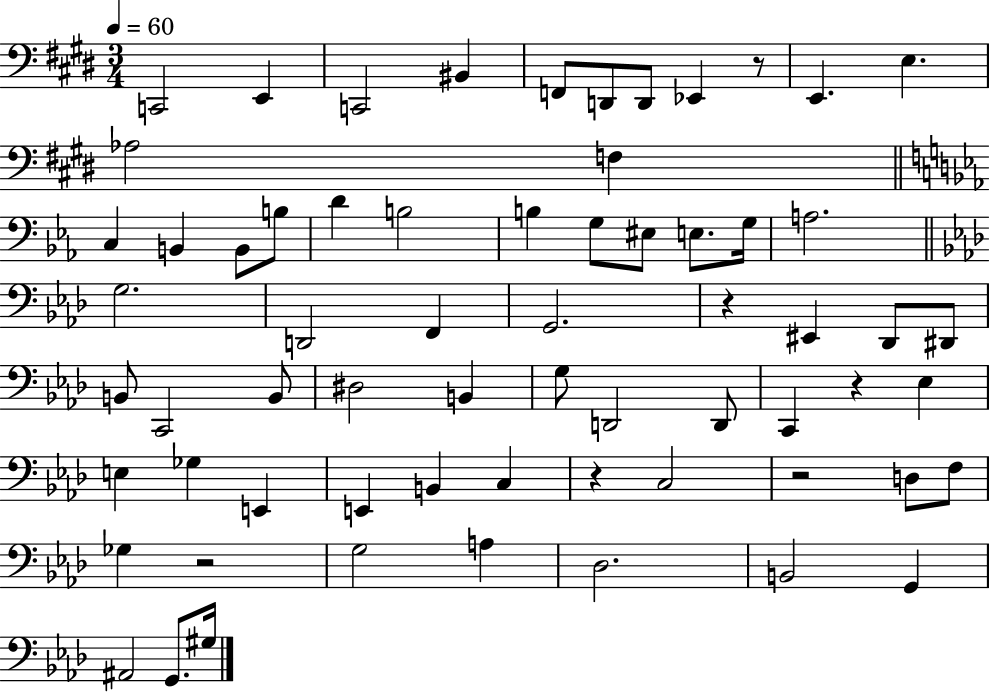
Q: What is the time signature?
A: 3/4